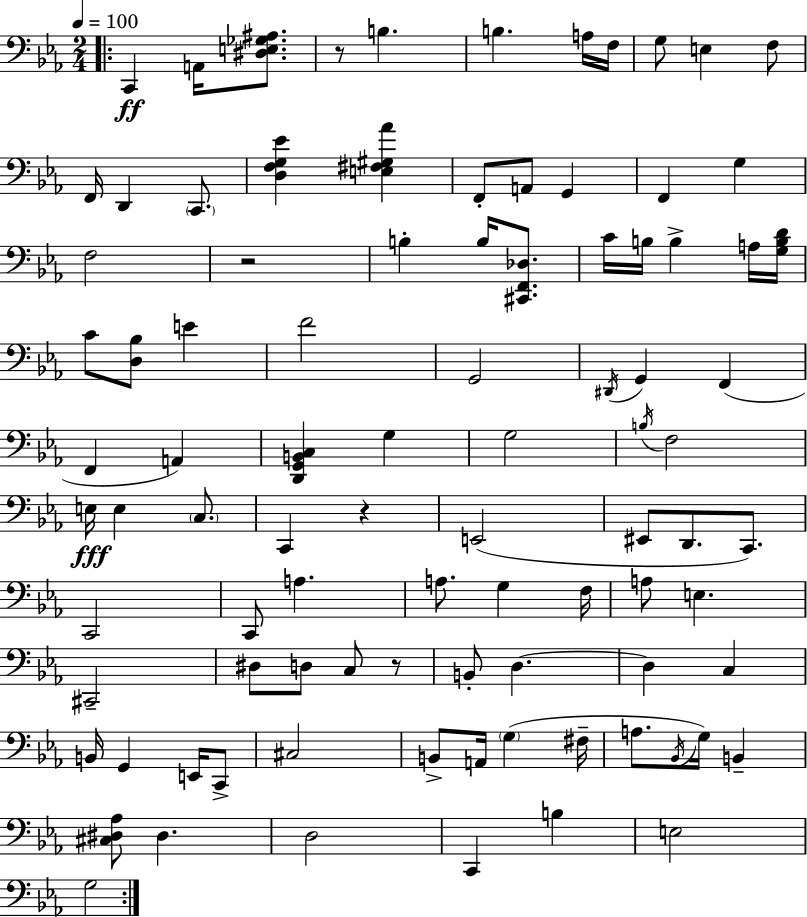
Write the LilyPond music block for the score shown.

{
  \clef bass
  \numericTimeSignature
  \time 2/4
  \key c \minor
  \tempo 4 = 100
  \repeat volta 2 { \bar ".|:" c,4\ff a,16 <dis e ges ais>8. | r8 b4. | b4. a16 f16 | g8 e4 f8 | \break f,16 d,4 \parenthesize c,8. | <d f g ees'>4 <e fis gis aes'>4 | f,8-. a,8 g,4 | f,4 g4 | \break f2 | r2 | b4-. b16 <cis, f, des>8. | c'16 b16 b4-> a16 <g b d'>16 | \break c'8 <d bes>8 e'4 | f'2 | g,2 | \acciaccatura { dis,16 } g,4 f,4( | \break f,4 a,4) | <d, g, b, c>4 g4 | g2 | \acciaccatura { b16 } f2 | \break e16\fff e4 \parenthesize c8. | c,4 r4 | e,2( | eis,8 d,8. c,8.) | \break c,2 | c,8 a4. | a8. g4 f16 | a8 e4. | \break cis,2-- | dis8 d8 c8 r8 | b,8-. d4.~ | d4 c4 | \break b,16 g,4 e,16 c,8-> | cis2 | b,8-> a,16 \parenthesize g4( fis16-- | a8. \acciaccatura { bes,16 }) g16 b,4-- | \break <cis dis aes>8 dis4. | d2 | c,4 b4 | e2 | \break g2 | }
}